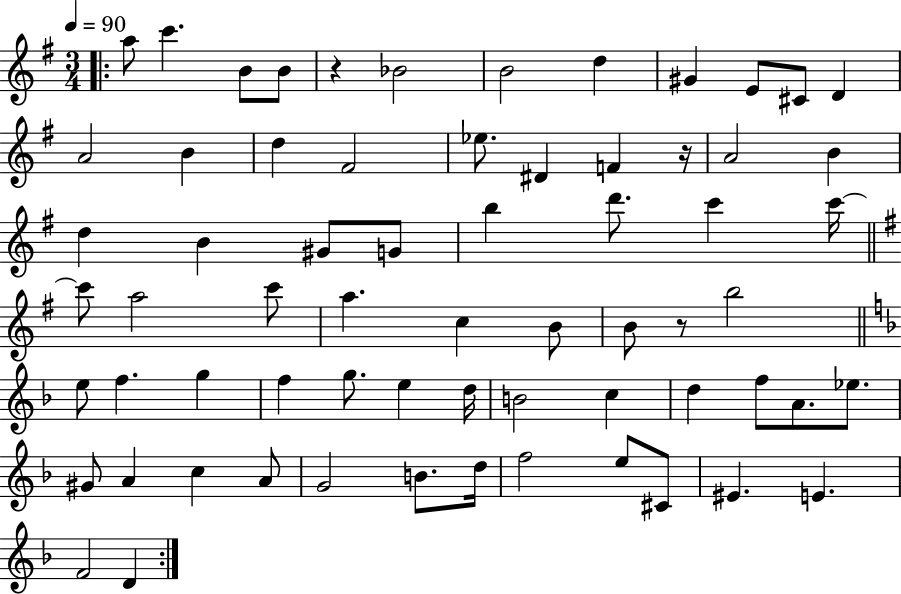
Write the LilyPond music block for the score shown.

{
  \clef treble
  \numericTimeSignature
  \time 3/4
  \key g \major
  \tempo 4 = 90
  \repeat volta 2 { \bar ".|:" a''8 c'''4. b'8 b'8 | r4 bes'2 | b'2 d''4 | gis'4 e'8 cis'8 d'4 | \break a'2 b'4 | d''4 fis'2 | ees''8. dis'4 f'4 r16 | a'2 b'4 | \break d''4 b'4 gis'8 g'8 | b''4 d'''8. c'''4 c'''16~ | \bar "||" \break \key g \major c'''8 a''2 c'''8 | a''4. c''4 b'8 | b'8 r8 b''2 | \bar "||" \break \key d \minor e''8 f''4. g''4 | f''4 g''8. e''4 d''16 | b'2 c''4 | d''4 f''8 a'8. ees''8. | \break gis'8 a'4 c''4 a'8 | g'2 b'8. d''16 | f''2 e''8 cis'8 | eis'4. e'4. | \break f'2 d'4 | }
}